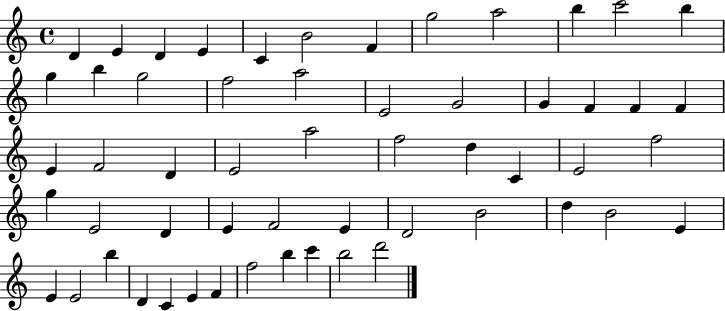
{
  \clef treble
  \time 4/4
  \defaultTimeSignature
  \key c \major
  d'4 e'4 d'4 e'4 | c'4 b'2 f'4 | g''2 a''2 | b''4 c'''2 b''4 | \break g''4 b''4 g''2 | f''2 a''2 | e'2 g'2 | g'4 f'4 f'4 f'4 | \break e'4 f'2 d'4 | e'2 a''2 | f''2 d''4 c'4 | e'2 f''2 | \break g''4 e'2 d'4 | e'4 f'2 e'4 | d'2 b'2 | d''4 b'2 e'4 | \break e'4 e'2 b''4 | d'4 c'4 e'4 f'4 | f''2 b''4 c'''4 | b''2 d'''2 | \break \bar "|."
}